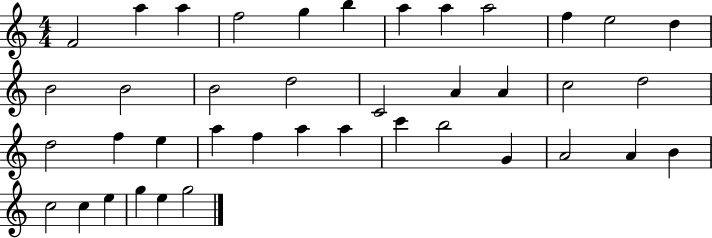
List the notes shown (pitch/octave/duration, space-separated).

F4/h A5/q A5/q F5/h G5/q B5/q A5/q A5/q A5/h F5/q E5/h D5/q B4/h B4/h B4/h D5/h C4/h A4/q A4/q C5/h D5/h D5/h F5/q E5/q A5/q F5/q A5/q A5/q C6/q B5/h G4/q A4/h A4/q B4/q C5/h C5/q E5/q G5/q E5/q G5/h